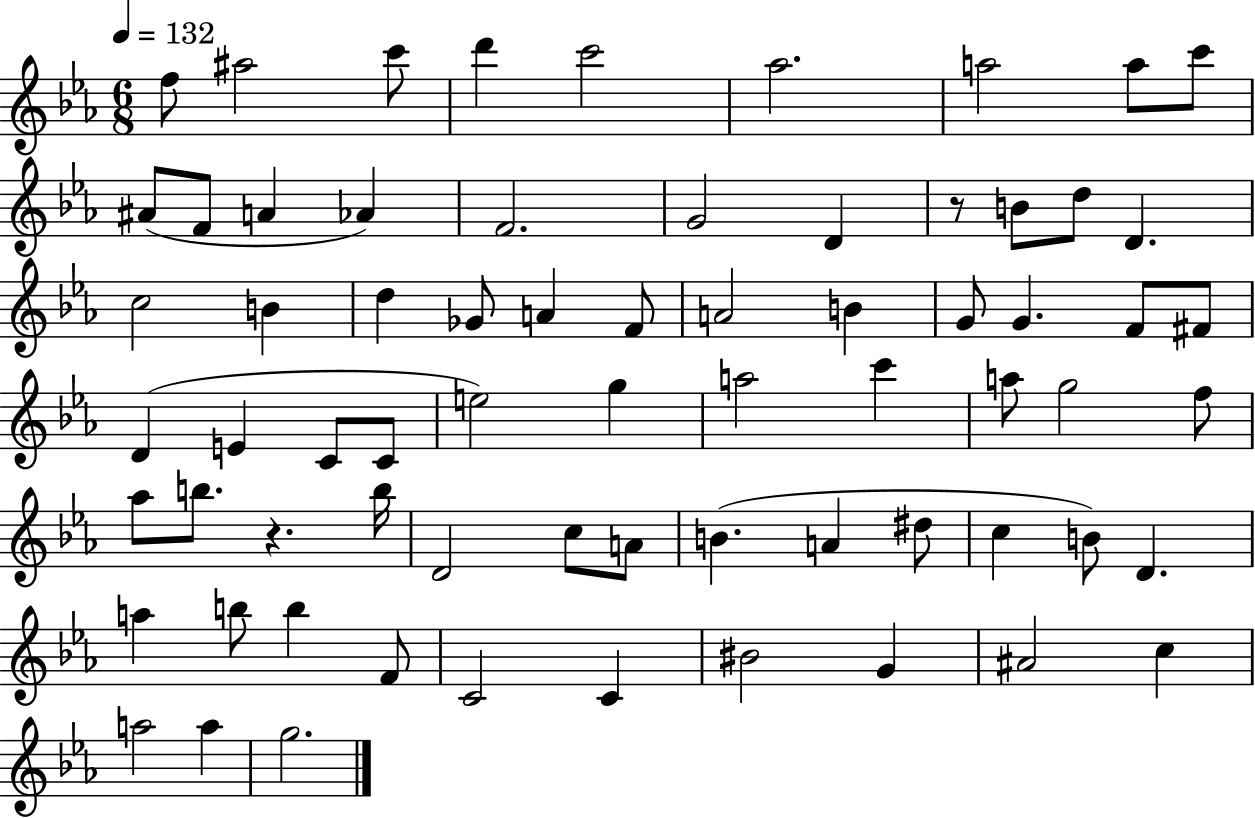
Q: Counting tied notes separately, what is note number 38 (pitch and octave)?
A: A5